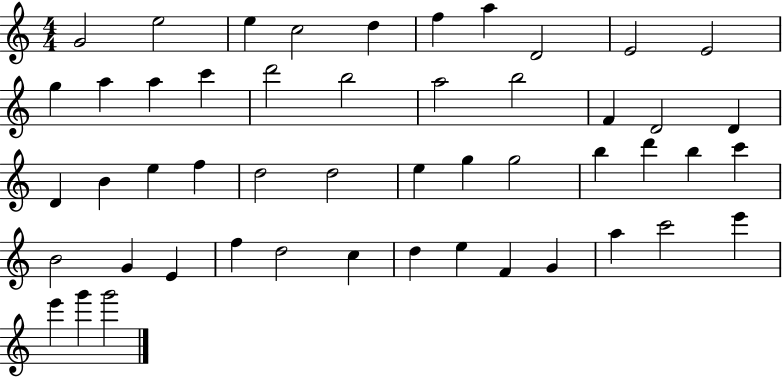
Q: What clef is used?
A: treble